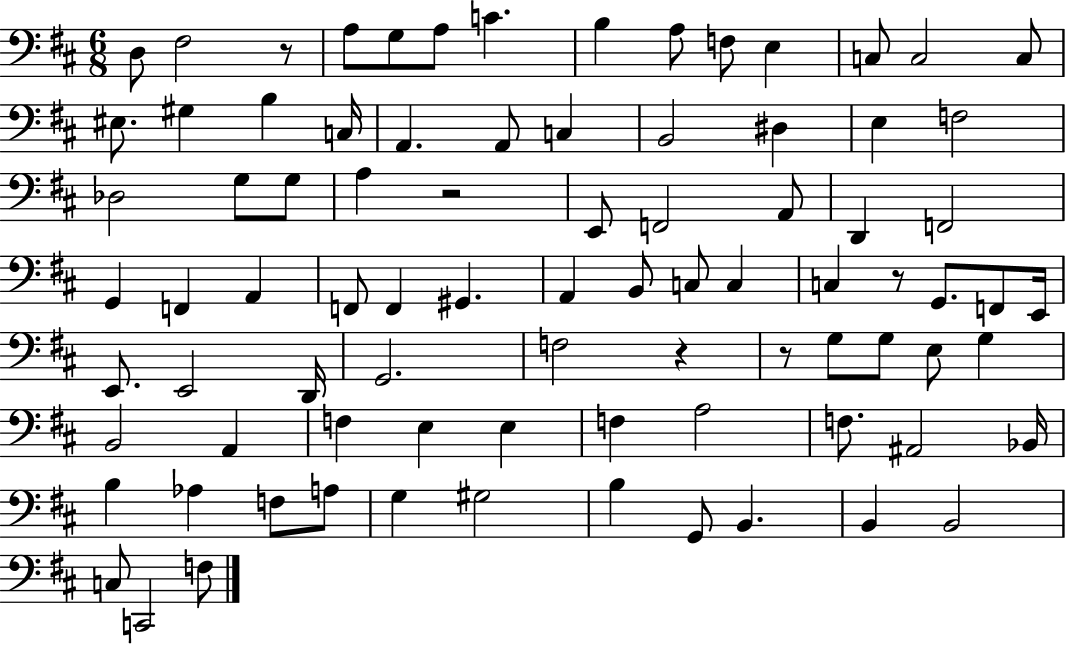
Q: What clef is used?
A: bass